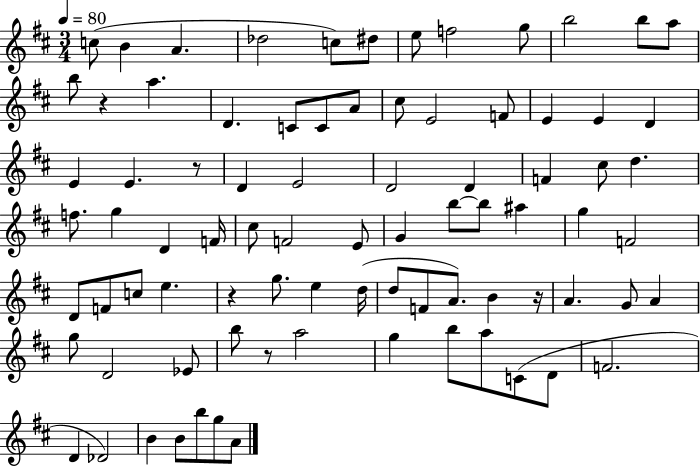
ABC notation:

X:1
T:
M:3/4
L:1/8
Q:1/4=80
K:D
(=c B2 A3 | _d4 =c) ^d | e =f4 g | b4 b a |
b z2 a3 | D3 =C =C A | c E4 =F | E2 E2 D2 |
E2 E3 z | D2 E4 | D4 D2 | =F2 c d3 |
=f3/2 g2 D2 =F/2 | c =F4 E | G2 b- b ^a2 | g2 =F4 |
D =F =c e3 | z2 g3/2 e2 (d/2 | d =F A3/2) B2 z/2 | A3 G A2 |
g D4 _E | b z a4 | g2 b a (=C D | =F6 |
D2 _D4) | B2 B b g A |]